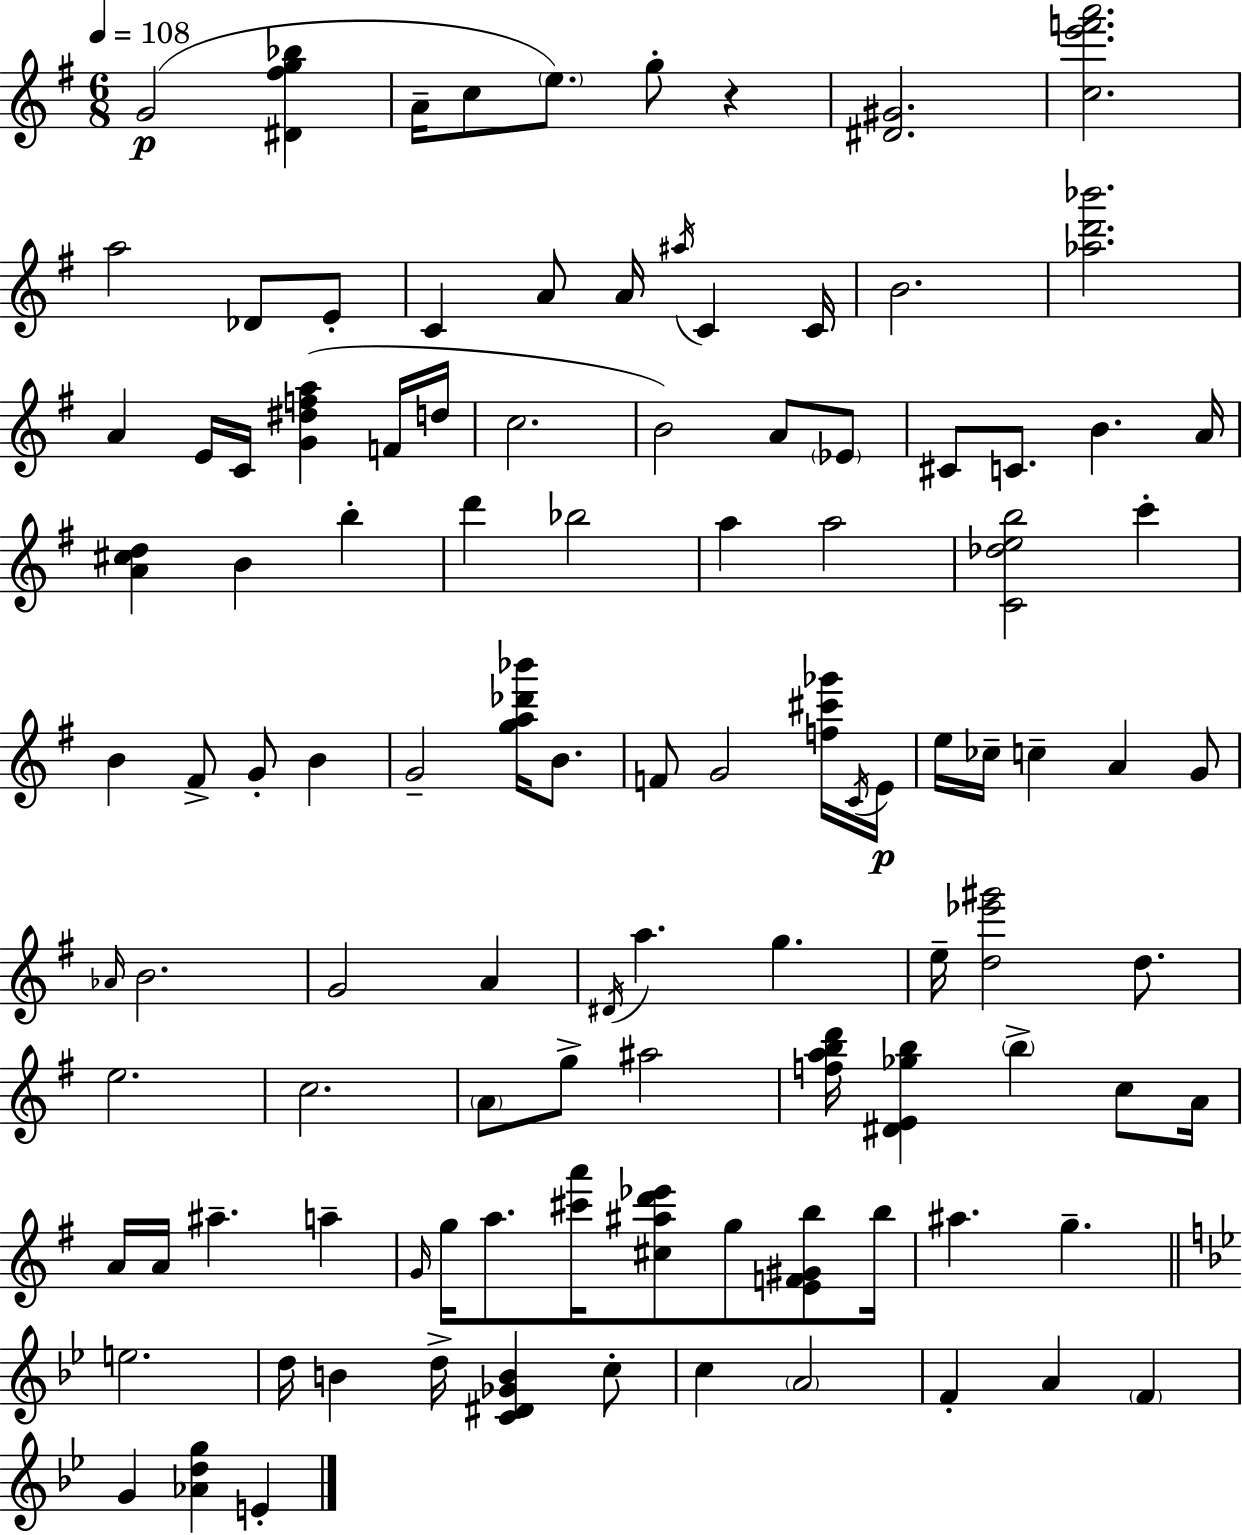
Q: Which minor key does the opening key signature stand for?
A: E minor